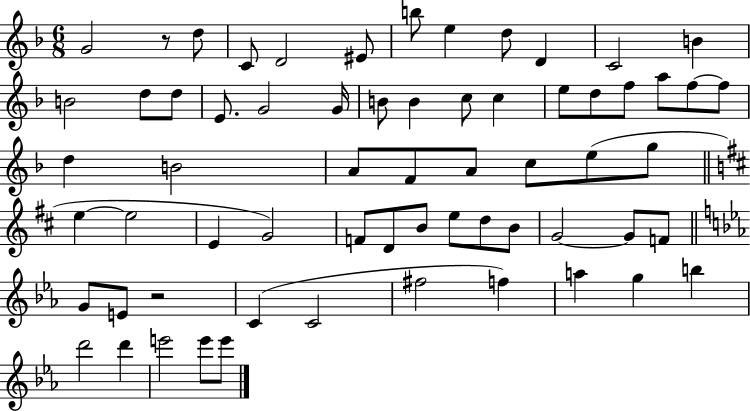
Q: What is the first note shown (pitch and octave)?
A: G4